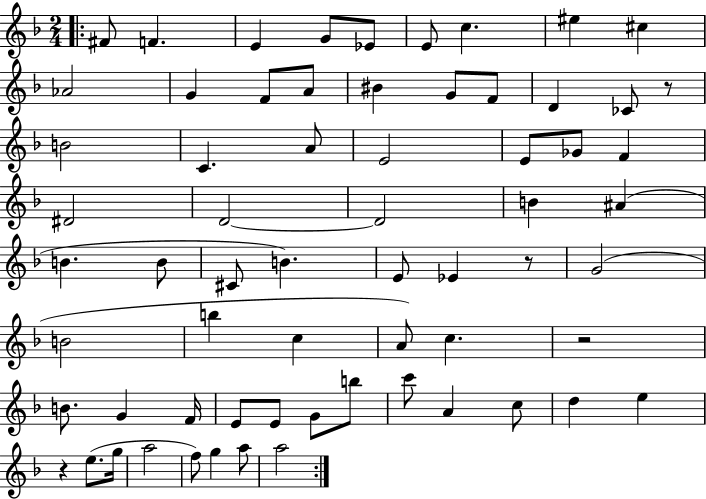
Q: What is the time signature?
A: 2/4